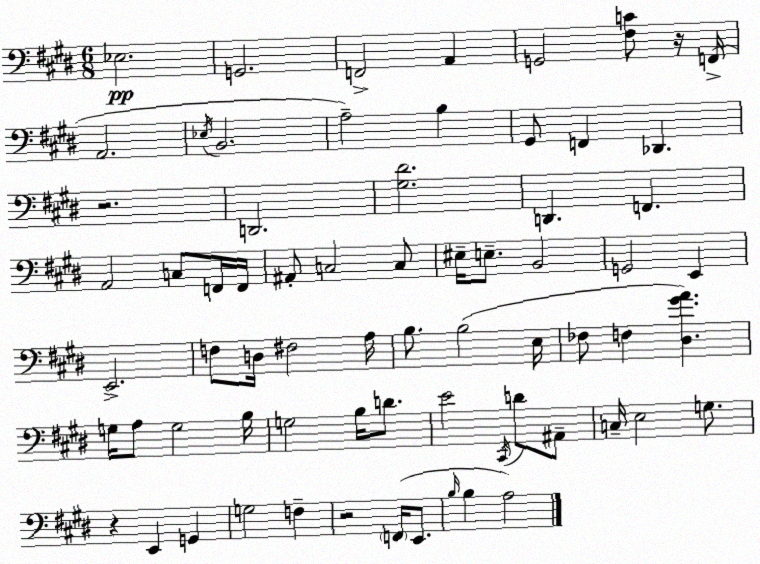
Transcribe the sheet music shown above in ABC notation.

X:1
T:
M:6/8
L:1/8
K:E clef=bass
!pp!_E,6 | =G,,6 | !accent!=F,,4 A,,2 | =G,,4 [F,=C] z/2 (!accent!=F,,/2 |
A,,6 | {/_E,/2} B,,6 | !tenuto!A,4) B,2 | G,, =F,,2 _D,,3 |
z6 | =D,,6 | [G,D]6 | =D,,3 =F,,3 |
A,,4 =C, =F,,/2 =F,,/2 | .^A,, =C,4 =C, | !tenuto!^E,/2 !tenuto!=E,3/2 B,,4 | =G,,4 E,,2 |
!accent!E,,6 | =F, =D,/2 ^F,4 A,/2 | B,3/2 (B,4 E,/2 | _F, =F,2 [D,GA]3) |
=G,/2 A, =G,4 B,/2 | =G,4 B,/2 =D3/2 | E4 {/C,,/2} =D !tenuto!^A,, | !tenuto!=C,/2 E,4 =G,3/2 |
z2 E,,2 =G,,2 | =G,4 !tenuto!=F,2 | z4 (=F,,/2 E,,3/2 | {B,/2} B,2 A,4) |]